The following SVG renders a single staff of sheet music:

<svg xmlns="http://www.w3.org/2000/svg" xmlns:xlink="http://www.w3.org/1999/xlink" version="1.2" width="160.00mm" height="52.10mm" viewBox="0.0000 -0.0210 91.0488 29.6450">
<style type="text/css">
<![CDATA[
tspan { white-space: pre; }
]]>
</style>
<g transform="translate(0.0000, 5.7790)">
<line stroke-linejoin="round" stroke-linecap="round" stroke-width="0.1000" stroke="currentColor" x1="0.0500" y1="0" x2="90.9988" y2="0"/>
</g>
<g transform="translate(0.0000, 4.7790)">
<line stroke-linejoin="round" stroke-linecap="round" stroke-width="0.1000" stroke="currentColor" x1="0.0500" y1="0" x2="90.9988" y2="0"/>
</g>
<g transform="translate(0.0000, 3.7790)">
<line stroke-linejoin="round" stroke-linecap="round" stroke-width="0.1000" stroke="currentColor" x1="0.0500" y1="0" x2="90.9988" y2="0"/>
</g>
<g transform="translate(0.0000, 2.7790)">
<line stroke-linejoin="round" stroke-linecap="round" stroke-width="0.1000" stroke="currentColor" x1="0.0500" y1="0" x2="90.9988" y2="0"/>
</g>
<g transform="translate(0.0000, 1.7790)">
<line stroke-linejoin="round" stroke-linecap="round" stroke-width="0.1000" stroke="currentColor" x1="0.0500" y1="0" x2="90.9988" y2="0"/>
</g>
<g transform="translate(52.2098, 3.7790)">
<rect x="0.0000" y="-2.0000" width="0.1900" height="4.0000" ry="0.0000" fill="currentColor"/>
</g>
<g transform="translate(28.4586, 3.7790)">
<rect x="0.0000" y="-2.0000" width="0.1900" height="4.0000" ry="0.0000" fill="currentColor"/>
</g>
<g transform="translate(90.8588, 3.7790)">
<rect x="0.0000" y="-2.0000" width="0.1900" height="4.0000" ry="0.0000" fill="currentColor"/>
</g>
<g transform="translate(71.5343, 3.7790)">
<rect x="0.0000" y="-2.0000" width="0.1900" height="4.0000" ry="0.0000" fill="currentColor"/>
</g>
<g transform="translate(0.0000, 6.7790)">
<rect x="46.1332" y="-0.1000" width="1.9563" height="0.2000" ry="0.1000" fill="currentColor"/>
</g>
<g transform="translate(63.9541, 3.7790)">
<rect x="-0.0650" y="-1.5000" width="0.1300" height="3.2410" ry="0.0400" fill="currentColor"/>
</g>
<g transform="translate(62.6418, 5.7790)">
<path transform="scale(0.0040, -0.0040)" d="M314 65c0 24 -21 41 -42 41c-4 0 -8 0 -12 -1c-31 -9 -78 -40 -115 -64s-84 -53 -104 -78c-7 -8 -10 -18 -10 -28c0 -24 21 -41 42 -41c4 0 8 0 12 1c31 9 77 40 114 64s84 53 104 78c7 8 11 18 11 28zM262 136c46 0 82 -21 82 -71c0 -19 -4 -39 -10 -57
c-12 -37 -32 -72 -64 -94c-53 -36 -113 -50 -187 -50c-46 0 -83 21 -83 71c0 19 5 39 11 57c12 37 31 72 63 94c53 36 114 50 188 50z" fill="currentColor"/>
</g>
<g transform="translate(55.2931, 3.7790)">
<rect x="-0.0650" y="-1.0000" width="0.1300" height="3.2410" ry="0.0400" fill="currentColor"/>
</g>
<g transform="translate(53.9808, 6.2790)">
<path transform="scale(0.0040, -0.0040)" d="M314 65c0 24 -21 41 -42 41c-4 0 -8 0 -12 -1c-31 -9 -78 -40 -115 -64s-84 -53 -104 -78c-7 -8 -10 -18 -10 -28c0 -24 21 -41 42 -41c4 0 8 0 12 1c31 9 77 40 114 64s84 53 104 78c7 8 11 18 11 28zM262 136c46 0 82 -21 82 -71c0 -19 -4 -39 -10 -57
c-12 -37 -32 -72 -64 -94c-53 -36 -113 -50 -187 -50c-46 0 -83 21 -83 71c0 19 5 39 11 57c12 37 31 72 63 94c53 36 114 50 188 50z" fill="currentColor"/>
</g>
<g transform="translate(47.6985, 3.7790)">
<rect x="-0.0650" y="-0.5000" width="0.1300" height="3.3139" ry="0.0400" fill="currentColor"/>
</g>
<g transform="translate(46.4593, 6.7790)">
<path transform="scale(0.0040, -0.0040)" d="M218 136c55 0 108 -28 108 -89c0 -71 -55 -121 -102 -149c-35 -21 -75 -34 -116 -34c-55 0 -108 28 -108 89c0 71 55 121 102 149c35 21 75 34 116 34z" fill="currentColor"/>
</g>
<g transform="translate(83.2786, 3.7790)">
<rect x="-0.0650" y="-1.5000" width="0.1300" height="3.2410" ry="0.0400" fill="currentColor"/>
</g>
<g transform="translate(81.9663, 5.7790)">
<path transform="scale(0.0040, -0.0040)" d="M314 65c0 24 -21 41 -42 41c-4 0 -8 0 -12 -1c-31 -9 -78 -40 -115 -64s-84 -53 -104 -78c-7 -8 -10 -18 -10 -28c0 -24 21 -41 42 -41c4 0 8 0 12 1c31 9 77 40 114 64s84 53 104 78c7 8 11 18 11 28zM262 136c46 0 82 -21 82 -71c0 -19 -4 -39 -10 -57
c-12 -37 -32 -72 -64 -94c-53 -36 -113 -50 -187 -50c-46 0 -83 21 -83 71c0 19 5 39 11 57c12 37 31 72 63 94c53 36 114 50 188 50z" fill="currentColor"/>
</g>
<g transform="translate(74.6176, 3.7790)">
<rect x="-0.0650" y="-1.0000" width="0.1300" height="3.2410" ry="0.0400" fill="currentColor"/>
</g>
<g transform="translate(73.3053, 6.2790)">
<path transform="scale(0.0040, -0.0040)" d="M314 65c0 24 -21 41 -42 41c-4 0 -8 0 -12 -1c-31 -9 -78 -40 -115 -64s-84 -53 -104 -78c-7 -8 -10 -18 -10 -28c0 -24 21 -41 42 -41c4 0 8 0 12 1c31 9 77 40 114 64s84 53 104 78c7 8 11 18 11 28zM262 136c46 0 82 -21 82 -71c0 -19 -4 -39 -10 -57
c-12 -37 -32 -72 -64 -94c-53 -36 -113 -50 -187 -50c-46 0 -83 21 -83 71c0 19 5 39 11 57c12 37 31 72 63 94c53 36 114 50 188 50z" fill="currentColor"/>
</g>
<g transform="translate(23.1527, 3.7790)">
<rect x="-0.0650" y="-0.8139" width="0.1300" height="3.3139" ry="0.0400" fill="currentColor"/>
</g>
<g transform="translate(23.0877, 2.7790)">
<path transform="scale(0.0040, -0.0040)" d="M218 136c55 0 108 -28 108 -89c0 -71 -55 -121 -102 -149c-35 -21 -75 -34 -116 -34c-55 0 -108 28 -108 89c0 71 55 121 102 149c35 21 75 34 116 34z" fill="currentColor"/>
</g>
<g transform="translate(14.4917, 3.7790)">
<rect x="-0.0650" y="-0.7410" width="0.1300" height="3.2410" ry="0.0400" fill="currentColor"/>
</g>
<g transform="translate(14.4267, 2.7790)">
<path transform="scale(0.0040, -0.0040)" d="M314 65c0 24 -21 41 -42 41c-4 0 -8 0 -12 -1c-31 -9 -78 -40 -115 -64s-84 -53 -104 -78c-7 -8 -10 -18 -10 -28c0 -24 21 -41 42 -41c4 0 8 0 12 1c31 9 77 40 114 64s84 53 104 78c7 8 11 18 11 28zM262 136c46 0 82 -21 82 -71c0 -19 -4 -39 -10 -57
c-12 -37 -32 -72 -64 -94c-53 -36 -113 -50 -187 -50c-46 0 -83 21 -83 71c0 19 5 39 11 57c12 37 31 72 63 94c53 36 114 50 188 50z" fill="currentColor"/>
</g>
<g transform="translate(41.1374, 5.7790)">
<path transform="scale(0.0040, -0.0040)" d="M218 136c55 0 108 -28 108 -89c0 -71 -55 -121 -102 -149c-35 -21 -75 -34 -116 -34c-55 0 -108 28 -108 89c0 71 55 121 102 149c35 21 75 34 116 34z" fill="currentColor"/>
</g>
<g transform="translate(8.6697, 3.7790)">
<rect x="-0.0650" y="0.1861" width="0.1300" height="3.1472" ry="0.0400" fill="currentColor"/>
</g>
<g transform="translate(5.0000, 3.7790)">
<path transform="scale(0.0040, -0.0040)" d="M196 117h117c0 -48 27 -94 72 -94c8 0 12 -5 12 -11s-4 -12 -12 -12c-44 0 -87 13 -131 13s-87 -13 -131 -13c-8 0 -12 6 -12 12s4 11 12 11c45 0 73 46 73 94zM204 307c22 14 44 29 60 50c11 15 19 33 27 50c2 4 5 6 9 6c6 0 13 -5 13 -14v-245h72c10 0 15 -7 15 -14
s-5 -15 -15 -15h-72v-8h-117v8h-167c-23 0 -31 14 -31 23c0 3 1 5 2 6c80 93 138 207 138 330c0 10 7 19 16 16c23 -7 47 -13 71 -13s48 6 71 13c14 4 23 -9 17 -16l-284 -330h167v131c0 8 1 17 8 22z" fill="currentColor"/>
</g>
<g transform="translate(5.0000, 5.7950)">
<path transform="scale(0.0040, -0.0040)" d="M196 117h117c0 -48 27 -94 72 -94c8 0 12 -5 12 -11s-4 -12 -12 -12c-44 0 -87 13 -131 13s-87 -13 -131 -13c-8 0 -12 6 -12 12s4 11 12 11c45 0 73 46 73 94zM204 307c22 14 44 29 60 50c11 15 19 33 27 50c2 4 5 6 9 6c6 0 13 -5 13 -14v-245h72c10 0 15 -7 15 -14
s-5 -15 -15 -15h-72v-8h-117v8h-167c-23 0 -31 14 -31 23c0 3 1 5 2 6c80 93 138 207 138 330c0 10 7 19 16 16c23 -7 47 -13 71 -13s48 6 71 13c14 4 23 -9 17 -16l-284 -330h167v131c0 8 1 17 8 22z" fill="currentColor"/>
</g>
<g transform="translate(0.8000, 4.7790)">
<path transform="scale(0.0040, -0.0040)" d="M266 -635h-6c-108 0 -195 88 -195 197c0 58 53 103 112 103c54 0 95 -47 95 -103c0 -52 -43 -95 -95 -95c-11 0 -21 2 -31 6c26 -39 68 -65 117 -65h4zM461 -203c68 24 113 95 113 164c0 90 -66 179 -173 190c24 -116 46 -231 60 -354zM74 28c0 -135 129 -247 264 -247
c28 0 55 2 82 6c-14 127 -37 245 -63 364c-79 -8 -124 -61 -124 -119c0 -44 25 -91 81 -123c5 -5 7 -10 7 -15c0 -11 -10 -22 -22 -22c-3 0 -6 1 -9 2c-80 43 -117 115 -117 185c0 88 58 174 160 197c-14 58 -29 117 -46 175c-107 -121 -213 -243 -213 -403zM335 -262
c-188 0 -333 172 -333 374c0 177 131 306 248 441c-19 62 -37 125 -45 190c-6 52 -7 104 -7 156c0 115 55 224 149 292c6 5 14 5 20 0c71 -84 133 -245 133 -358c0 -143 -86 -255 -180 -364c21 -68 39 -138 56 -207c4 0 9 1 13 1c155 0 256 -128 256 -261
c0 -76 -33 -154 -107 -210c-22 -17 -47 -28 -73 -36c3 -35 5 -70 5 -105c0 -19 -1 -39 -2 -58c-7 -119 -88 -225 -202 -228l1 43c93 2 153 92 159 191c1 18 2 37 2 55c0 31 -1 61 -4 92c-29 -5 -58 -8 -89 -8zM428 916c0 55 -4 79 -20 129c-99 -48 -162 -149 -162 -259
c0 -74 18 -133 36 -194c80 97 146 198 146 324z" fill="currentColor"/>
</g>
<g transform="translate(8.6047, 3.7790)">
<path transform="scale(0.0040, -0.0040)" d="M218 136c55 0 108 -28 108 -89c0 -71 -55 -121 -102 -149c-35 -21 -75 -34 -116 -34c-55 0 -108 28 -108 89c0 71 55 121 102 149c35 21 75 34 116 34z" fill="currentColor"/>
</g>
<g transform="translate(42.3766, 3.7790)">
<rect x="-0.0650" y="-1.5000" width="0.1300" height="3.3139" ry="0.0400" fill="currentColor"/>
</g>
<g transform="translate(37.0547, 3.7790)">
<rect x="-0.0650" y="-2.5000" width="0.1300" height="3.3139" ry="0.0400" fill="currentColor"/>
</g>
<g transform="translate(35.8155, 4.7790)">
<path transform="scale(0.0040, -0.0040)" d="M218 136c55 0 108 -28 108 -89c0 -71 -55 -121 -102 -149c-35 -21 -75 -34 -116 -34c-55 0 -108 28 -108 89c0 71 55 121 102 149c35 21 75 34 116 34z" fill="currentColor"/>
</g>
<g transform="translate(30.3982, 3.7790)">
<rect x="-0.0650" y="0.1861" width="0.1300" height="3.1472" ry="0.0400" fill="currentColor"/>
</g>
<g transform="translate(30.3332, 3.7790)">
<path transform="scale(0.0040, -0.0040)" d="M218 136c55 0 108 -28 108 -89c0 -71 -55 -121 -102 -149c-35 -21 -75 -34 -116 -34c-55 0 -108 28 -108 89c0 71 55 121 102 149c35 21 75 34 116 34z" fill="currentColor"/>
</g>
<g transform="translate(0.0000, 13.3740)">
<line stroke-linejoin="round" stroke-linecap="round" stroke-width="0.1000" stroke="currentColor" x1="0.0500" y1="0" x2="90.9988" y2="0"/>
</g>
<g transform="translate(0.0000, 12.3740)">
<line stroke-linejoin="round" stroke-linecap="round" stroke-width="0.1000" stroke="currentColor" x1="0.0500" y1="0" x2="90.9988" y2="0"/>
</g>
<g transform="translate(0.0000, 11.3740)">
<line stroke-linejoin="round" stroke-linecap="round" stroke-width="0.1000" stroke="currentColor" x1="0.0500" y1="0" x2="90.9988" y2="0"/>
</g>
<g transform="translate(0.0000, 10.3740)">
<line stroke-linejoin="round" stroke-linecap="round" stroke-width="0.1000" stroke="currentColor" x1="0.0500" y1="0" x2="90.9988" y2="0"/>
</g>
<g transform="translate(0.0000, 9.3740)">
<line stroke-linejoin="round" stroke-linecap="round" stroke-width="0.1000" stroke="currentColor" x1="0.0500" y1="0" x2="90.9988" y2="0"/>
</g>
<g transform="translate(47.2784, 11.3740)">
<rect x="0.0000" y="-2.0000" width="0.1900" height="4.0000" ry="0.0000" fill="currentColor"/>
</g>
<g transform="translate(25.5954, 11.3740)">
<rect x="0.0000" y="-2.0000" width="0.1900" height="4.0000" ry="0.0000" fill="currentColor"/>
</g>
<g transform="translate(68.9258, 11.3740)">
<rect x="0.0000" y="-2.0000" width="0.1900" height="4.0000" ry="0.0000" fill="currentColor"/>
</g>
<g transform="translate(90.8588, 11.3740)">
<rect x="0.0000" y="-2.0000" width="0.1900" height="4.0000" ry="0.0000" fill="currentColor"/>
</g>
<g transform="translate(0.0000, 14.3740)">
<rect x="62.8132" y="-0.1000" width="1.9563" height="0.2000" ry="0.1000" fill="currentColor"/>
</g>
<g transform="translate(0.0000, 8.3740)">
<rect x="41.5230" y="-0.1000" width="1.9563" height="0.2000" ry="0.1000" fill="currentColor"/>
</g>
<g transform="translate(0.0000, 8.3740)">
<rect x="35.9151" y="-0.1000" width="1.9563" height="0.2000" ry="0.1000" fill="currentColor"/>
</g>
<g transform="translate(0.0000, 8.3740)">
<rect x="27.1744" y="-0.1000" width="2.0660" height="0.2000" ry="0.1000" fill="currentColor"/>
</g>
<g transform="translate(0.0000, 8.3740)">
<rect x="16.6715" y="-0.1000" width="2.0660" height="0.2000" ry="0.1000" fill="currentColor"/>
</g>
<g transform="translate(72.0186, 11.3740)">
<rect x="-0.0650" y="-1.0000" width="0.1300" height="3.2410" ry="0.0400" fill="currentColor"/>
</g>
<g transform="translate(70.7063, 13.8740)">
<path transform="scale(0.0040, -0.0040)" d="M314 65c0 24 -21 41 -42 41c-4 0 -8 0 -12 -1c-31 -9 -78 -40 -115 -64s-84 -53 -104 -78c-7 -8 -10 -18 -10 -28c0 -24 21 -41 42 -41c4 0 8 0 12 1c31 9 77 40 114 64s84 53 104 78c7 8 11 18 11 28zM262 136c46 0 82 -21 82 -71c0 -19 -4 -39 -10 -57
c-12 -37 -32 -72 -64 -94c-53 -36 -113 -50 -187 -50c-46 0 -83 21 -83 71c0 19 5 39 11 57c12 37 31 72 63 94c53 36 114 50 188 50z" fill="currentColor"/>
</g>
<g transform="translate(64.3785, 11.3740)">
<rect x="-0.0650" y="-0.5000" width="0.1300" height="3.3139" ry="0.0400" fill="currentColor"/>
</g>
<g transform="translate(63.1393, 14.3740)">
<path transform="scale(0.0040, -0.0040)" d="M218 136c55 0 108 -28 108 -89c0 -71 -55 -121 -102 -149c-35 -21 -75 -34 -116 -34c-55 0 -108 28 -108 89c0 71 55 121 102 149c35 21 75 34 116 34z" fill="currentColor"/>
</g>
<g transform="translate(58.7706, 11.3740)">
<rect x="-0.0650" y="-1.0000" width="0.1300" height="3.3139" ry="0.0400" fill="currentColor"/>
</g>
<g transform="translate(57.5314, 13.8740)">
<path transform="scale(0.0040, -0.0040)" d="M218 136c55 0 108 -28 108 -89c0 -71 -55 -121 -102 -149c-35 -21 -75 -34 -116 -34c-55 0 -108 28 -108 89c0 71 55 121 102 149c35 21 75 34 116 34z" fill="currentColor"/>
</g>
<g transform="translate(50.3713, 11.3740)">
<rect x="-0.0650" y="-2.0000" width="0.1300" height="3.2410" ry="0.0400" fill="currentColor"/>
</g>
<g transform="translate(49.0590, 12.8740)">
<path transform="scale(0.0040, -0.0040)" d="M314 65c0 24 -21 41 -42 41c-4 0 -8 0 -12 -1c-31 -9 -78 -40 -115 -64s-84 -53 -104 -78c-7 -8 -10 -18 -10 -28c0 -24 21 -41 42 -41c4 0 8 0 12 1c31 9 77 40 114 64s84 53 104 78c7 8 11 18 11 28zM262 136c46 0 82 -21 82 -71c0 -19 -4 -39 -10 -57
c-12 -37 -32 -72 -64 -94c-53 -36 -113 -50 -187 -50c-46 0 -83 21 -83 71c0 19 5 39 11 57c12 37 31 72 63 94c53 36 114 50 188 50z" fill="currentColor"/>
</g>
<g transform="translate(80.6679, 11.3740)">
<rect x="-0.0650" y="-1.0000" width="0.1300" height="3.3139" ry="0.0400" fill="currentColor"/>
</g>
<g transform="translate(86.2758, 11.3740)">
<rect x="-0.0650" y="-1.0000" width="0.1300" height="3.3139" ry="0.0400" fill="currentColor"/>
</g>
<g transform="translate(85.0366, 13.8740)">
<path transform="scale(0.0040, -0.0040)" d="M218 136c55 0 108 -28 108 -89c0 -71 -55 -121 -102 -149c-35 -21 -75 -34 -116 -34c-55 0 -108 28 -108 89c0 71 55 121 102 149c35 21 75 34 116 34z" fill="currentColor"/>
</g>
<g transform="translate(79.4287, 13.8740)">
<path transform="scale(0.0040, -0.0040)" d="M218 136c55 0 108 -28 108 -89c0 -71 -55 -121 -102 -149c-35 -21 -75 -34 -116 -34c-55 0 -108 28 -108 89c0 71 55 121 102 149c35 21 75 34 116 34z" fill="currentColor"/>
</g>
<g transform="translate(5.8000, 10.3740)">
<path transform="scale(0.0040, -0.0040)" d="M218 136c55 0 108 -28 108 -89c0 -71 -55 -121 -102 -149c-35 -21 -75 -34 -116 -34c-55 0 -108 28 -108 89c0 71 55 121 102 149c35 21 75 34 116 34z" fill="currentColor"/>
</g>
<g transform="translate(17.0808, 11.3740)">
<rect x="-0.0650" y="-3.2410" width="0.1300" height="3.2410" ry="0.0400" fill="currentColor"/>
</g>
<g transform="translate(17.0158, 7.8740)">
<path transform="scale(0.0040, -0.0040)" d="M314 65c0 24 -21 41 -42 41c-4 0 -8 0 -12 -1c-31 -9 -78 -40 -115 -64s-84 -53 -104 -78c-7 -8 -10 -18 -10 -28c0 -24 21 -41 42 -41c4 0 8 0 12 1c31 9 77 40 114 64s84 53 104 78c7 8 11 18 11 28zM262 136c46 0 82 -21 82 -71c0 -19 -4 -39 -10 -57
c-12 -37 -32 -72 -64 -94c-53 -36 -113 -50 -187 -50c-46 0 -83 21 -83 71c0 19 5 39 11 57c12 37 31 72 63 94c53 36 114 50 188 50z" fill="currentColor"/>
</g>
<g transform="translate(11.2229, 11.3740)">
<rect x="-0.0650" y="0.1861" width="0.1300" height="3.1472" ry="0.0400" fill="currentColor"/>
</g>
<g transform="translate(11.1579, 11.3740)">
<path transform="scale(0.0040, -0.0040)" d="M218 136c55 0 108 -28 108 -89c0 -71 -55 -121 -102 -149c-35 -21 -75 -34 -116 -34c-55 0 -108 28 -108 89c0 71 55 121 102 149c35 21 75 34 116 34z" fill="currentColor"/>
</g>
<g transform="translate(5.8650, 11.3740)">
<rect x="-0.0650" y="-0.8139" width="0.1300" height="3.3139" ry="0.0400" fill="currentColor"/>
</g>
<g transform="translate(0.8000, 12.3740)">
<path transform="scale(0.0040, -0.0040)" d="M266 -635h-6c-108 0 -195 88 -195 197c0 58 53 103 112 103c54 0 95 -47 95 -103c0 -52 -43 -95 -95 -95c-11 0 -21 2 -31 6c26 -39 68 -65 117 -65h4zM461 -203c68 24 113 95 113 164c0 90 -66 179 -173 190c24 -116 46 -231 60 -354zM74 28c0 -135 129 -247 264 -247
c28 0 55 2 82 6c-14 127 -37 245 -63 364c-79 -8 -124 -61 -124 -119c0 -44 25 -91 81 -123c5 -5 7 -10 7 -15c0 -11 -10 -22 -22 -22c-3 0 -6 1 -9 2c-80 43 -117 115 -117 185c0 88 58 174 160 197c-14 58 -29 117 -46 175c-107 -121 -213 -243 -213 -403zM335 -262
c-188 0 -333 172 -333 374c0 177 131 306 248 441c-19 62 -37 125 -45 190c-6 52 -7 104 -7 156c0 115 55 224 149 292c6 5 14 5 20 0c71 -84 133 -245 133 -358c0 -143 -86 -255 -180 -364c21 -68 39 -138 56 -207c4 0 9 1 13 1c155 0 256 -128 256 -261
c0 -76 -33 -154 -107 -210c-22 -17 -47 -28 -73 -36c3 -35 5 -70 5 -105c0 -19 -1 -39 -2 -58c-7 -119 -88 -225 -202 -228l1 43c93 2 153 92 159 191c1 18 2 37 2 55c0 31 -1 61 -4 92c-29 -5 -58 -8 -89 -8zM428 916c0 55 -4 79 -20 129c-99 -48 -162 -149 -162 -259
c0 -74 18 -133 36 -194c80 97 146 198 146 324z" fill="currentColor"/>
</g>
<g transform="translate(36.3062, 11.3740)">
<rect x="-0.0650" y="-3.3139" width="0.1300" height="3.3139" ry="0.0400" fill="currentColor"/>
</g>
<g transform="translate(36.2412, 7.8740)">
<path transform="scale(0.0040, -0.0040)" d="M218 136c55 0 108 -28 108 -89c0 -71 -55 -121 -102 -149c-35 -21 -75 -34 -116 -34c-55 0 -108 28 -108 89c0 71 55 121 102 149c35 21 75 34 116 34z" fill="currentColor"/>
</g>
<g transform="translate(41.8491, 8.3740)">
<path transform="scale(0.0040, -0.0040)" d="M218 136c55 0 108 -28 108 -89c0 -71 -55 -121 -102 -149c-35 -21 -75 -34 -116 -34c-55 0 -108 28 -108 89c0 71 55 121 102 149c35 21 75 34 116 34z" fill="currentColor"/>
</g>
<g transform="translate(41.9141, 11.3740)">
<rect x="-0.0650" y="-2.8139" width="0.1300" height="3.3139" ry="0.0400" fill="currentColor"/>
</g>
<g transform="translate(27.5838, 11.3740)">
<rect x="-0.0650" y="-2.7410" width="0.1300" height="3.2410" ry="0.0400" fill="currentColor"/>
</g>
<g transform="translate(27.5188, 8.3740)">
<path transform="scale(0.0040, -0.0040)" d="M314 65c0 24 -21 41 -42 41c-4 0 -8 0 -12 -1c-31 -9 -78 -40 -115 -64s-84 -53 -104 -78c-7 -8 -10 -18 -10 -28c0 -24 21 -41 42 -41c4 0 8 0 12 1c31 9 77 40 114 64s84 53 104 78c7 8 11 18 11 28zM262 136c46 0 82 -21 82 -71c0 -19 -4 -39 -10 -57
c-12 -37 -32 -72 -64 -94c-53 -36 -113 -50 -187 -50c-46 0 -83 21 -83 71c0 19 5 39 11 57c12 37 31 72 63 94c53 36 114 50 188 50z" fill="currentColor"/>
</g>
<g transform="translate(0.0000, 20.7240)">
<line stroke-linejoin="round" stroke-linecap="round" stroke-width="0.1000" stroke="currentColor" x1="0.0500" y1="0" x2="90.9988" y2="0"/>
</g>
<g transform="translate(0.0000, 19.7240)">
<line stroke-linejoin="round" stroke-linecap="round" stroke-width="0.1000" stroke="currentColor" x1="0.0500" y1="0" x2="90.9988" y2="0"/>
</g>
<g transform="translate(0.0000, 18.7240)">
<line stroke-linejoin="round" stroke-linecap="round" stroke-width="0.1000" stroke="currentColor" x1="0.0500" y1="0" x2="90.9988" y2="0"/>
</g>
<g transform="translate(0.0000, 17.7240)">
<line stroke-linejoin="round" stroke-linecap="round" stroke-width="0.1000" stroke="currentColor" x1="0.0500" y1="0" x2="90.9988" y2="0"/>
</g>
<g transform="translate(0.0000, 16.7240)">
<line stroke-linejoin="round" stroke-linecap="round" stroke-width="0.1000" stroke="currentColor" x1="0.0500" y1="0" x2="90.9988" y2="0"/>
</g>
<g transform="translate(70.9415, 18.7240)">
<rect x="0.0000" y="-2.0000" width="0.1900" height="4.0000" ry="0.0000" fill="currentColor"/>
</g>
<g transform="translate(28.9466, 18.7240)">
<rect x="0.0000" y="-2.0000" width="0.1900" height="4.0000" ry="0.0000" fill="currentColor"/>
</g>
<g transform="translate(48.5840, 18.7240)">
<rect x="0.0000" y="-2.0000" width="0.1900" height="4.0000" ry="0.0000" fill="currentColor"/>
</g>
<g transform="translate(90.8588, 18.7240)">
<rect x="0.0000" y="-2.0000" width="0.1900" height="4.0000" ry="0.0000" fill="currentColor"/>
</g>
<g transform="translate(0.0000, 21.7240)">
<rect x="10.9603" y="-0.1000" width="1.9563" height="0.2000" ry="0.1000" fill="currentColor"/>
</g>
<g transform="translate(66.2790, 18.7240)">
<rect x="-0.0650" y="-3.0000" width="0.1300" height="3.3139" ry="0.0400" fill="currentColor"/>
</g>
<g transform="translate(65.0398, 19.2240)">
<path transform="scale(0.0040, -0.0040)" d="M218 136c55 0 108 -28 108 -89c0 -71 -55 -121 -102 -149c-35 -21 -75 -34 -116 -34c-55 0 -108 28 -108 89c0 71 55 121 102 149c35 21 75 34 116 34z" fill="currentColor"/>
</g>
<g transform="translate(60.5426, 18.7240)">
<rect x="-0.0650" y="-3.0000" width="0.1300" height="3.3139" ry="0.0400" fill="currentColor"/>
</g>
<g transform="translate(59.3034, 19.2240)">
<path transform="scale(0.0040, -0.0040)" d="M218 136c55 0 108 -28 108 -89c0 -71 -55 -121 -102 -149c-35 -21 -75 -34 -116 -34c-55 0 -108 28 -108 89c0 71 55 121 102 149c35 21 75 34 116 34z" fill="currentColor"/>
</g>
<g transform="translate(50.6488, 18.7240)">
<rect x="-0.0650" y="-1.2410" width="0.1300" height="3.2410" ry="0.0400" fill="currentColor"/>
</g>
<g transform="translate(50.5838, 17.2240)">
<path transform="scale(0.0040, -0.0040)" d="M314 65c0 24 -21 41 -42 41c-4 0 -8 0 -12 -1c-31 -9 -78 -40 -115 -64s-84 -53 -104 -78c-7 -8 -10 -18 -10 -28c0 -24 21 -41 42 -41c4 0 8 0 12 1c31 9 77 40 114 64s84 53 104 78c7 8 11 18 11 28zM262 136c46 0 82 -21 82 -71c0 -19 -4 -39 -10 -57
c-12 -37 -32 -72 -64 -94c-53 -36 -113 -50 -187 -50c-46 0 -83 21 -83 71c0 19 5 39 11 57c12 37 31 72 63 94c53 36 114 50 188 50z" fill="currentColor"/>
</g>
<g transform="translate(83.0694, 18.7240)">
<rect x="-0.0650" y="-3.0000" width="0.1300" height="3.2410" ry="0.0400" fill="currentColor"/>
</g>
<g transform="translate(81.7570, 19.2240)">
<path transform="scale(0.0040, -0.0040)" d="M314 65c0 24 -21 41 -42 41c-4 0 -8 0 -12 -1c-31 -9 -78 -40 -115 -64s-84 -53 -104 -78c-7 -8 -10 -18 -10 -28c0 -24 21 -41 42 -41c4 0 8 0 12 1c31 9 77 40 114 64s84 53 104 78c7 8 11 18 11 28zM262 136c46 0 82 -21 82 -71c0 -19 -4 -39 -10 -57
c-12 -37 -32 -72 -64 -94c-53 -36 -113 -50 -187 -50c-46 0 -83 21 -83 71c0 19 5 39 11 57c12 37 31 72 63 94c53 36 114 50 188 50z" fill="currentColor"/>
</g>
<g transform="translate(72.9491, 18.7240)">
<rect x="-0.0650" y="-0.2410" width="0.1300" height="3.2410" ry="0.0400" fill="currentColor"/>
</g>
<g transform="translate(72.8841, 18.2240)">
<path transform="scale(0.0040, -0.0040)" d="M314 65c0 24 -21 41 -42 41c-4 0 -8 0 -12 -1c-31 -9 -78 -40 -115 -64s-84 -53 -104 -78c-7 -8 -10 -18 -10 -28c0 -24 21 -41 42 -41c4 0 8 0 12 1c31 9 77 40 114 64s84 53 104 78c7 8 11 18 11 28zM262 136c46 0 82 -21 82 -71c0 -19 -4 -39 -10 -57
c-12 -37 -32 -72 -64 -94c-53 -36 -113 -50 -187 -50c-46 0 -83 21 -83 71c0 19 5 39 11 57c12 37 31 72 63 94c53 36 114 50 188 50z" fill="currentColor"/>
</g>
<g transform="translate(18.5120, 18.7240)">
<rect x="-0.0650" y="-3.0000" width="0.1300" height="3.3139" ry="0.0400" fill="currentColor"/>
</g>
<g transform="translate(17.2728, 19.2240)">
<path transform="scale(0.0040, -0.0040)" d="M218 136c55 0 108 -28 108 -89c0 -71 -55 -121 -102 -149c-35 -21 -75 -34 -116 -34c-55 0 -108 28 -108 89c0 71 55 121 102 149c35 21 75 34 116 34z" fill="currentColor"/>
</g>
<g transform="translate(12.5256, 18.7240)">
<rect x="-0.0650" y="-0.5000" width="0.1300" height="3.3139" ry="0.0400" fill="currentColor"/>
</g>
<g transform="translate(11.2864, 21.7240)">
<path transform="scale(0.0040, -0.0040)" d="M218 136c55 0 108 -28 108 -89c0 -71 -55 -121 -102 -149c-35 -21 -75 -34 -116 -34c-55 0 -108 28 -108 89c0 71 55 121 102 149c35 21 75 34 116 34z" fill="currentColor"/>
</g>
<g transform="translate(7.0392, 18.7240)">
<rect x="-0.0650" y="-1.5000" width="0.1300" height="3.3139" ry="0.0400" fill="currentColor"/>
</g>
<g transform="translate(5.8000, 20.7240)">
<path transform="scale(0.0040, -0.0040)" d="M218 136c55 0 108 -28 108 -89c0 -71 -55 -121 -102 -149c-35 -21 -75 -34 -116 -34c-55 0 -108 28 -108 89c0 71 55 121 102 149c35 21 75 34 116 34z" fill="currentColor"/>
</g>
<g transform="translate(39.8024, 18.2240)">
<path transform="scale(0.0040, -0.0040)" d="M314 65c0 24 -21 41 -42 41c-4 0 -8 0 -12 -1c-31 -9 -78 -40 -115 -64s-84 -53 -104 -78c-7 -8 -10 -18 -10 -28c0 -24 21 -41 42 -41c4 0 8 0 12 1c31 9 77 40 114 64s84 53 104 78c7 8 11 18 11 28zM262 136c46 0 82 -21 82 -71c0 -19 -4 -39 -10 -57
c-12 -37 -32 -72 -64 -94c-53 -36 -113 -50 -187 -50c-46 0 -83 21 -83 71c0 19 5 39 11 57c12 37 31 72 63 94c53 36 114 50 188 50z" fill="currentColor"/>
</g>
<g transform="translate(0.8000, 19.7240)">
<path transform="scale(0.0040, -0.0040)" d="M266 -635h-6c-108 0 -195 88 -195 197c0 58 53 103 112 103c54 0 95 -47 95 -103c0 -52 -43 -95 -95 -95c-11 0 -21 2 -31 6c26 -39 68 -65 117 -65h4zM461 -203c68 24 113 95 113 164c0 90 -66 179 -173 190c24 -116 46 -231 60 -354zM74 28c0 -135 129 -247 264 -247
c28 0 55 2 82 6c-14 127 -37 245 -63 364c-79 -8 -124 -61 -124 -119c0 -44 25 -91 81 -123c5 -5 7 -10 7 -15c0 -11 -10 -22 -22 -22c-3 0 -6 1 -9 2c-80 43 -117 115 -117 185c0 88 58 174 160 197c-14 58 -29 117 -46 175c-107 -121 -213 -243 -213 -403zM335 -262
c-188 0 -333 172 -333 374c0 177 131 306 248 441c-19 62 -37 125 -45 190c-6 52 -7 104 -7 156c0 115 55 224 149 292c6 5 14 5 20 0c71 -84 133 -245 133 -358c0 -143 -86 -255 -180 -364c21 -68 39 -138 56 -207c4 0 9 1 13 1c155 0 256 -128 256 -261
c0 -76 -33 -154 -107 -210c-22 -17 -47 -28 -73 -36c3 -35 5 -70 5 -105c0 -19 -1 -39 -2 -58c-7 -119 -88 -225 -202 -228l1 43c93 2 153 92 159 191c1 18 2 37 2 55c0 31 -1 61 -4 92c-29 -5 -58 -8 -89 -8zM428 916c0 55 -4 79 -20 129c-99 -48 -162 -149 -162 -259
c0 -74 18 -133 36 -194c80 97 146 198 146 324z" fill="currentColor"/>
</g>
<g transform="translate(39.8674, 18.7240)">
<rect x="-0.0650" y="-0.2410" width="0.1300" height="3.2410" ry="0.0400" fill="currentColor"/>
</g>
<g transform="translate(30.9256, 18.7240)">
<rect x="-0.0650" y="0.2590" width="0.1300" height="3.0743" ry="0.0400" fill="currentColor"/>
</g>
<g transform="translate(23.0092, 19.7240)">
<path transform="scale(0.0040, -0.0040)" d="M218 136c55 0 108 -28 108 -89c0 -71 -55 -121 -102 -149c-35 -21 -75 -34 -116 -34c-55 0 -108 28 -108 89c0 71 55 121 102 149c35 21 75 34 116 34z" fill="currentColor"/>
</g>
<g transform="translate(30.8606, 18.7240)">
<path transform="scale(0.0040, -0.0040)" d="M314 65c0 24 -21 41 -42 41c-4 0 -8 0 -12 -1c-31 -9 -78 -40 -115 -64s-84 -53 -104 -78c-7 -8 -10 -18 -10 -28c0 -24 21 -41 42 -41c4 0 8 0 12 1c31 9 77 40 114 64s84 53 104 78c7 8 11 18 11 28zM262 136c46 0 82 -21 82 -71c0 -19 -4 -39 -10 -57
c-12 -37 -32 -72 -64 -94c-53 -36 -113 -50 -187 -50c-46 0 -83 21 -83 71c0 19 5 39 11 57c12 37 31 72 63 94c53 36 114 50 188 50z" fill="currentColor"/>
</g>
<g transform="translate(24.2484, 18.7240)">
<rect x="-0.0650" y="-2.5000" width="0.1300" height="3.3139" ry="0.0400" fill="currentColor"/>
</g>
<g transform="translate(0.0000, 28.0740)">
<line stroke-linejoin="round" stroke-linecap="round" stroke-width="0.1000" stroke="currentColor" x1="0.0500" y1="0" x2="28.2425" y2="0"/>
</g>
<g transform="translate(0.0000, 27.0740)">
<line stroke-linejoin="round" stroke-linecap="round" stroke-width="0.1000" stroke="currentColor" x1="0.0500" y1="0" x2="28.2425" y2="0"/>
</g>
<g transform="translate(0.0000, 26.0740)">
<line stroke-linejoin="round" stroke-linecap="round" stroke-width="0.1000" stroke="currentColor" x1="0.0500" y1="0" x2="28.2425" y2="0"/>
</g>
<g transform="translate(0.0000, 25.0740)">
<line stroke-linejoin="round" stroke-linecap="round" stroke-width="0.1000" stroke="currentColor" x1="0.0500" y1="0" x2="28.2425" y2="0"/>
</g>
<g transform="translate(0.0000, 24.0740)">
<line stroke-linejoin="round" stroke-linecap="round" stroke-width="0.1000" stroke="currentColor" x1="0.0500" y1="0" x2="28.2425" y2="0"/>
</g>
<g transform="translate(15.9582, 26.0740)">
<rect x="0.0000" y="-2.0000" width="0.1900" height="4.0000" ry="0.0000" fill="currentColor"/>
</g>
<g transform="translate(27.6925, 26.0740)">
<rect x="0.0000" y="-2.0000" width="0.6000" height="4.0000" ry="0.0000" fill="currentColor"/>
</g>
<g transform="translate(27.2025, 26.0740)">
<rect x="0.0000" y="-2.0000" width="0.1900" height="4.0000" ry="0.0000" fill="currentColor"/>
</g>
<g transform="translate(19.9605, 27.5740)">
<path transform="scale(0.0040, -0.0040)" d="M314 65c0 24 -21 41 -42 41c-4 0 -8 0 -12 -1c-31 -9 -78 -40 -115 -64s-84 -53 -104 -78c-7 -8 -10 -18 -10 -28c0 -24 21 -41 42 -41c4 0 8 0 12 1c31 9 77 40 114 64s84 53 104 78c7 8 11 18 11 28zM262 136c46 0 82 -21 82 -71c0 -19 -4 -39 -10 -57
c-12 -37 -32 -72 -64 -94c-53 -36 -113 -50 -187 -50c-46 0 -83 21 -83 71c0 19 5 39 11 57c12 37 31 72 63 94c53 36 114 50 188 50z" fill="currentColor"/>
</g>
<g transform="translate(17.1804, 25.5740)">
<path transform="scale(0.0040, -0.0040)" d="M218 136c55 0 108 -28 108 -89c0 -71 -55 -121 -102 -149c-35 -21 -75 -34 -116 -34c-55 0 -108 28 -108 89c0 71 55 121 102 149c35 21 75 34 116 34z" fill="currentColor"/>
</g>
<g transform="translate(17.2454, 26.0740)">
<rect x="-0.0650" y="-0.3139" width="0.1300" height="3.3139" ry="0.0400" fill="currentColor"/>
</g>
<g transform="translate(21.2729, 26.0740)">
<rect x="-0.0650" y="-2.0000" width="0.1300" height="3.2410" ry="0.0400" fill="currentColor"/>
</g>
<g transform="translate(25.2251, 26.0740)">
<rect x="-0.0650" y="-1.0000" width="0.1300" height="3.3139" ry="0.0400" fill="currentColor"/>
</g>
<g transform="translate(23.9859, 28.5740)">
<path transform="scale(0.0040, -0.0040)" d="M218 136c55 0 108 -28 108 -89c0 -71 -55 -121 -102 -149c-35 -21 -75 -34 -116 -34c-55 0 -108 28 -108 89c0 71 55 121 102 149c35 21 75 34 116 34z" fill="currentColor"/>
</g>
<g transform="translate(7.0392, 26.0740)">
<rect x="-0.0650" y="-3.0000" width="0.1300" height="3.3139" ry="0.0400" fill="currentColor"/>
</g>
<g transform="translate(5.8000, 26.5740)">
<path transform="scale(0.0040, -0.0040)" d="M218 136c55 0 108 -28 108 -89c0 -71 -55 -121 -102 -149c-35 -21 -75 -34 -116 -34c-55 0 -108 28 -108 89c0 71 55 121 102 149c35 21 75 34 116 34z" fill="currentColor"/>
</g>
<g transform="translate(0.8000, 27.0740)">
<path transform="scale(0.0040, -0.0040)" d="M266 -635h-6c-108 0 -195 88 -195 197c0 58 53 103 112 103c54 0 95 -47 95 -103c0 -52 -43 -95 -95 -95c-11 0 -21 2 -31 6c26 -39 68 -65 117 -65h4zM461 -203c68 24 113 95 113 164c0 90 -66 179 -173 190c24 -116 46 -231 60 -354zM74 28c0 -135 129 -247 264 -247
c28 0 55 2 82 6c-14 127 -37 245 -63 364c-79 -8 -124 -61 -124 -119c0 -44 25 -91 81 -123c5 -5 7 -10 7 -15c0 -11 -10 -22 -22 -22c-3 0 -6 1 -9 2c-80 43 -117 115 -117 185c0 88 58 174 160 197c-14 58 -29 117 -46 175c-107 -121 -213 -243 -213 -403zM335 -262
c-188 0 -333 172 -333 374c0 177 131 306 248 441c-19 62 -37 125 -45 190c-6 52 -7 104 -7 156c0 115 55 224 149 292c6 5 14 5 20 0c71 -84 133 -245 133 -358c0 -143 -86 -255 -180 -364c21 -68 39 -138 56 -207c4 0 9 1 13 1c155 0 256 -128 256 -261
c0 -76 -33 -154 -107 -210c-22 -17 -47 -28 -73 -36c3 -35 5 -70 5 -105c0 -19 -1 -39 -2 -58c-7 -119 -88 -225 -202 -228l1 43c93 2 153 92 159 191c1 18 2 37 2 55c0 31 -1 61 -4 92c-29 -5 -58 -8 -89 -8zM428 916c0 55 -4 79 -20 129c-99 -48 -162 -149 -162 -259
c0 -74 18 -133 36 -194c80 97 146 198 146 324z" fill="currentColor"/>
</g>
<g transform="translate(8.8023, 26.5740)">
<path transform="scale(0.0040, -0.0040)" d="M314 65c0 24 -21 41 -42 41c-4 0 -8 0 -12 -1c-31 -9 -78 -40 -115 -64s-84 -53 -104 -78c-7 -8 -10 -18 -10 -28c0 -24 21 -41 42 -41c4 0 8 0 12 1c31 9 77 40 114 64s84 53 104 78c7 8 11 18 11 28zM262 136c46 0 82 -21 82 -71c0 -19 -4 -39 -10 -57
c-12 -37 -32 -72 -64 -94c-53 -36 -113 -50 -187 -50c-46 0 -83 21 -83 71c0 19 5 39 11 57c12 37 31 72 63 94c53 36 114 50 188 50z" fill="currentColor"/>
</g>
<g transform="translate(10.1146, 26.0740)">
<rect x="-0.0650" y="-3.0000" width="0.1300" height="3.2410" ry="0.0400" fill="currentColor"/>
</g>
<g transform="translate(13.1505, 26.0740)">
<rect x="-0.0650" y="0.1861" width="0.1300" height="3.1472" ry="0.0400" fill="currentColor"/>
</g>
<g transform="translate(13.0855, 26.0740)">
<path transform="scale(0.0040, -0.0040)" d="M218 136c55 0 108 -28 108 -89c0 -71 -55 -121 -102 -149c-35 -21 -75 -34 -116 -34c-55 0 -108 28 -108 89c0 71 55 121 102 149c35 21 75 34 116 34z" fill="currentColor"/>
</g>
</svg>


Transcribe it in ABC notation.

X:1
T:
M:4/4
L:1/8
K:C
B2 d4 d2 | B2 G2 E2 C2 | D4 E4 | D4 E4 |
d2 B2 b4 | a4 b2 a2 | F4 D2 C2 | D4 D2 D2 |
E2 C2 A2 G2 | B4 c4 | e4 A2 A2 | c4 A4 |
A2 A4 B2 | c2 F4 D2 |]